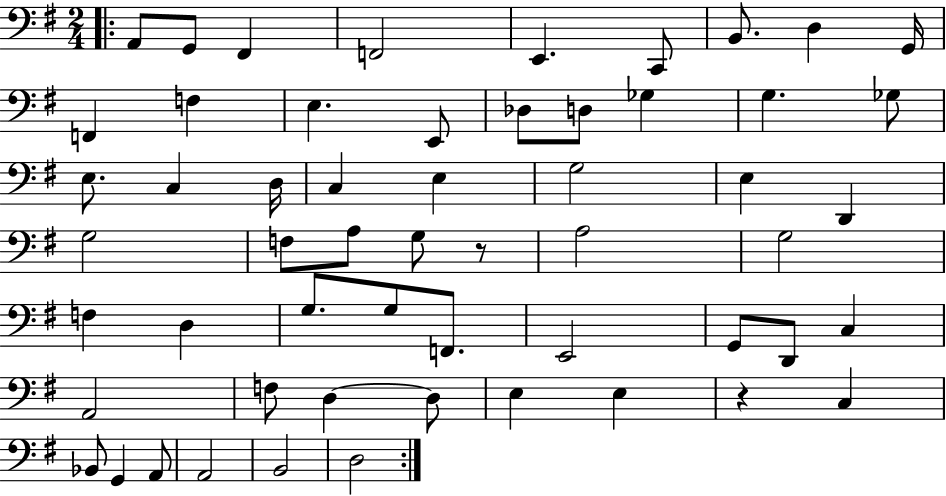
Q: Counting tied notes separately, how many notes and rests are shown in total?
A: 56